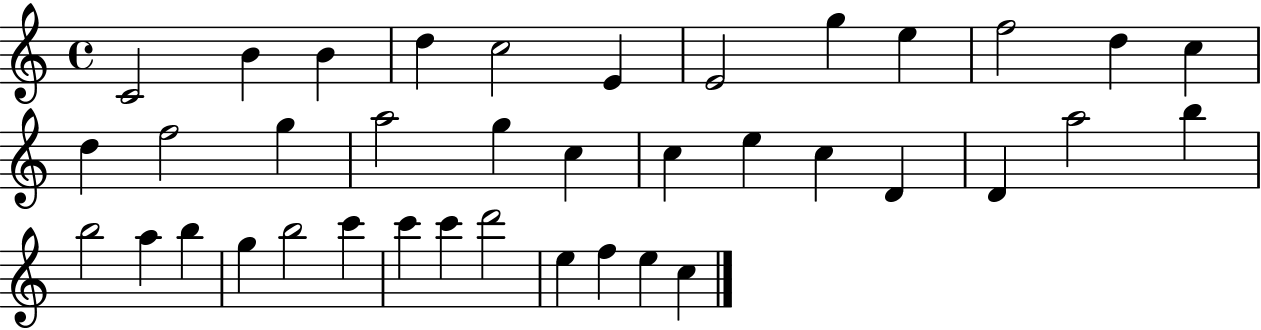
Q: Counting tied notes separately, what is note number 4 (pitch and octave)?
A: D5